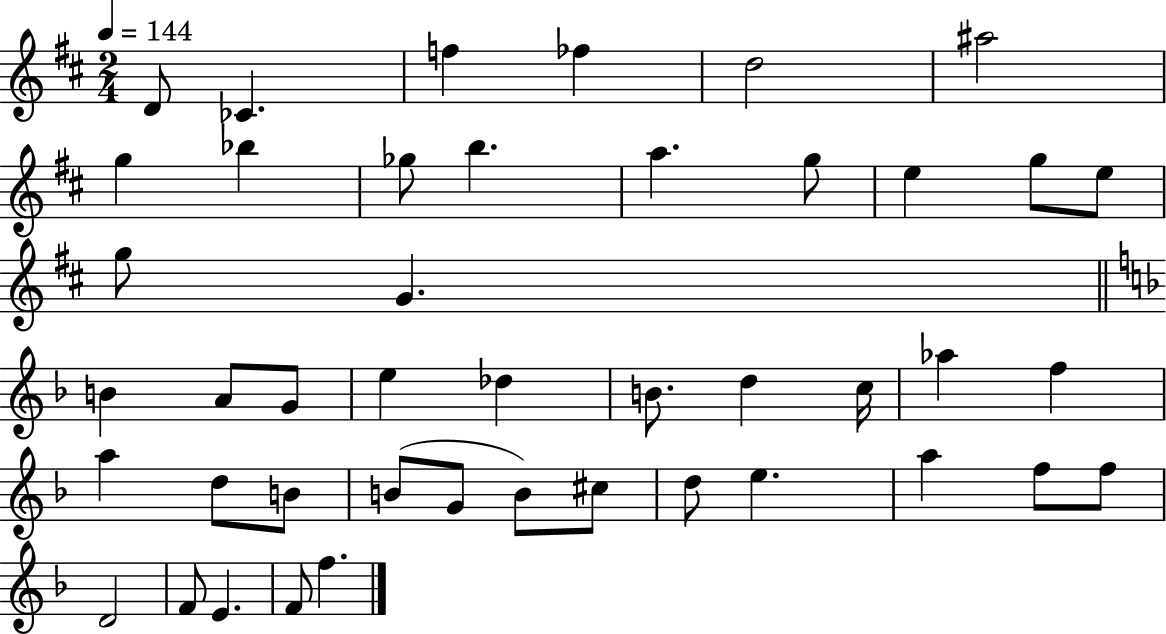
D4/e Cb4/q. F5/q Fb5/q D5/h A#5/h G5/q Bb5/q Gb5/e B5/q. A5/q. G5/e E5/q G5/e E5/e G5/e G4/q. B4/q A4/e G4/e E5/q Db5/q B4/e. D5/q C5/s Ab5/q F5/q A5/q D5/e B4/e B4/e G4/e B4/e C#5/e D5/e E5/q. A5/q F5/e F5/e D4/h F4/e E4/q. F4/e F5/q.